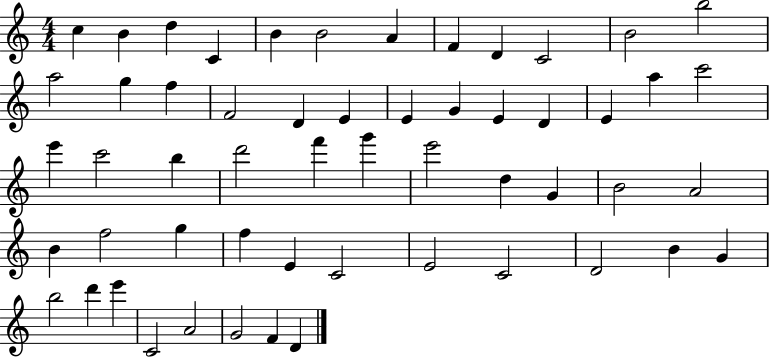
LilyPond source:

{
  \clef treble
  \numericTimeSignature
  \time 4/4
  \key c \major
  c''4 b'4 d''4 c'4 | b'4 b'2 a'4 | f'4 d'4 c'2 | b'2 b''2 | \break a''2 g''4 f''4 | f'2 d'4 e'4 | e'4 g'4 e'4 d'4 | e'4 a''4 c'''2 | \break e'''4 c'''2 b''4 | d'''2 f'''4 g'''4 | e'''2 d''4 g'4 | b'2 a'2 | \break b'4 f''2 g''4 | f''4 e'4 c'2 | e'2 c'2 | d'2 b'4 g'4 | \break b''2 d'''4 e'''4 | c'2 a'2 | g'2 f'4 d'4 | \bar "|."
}